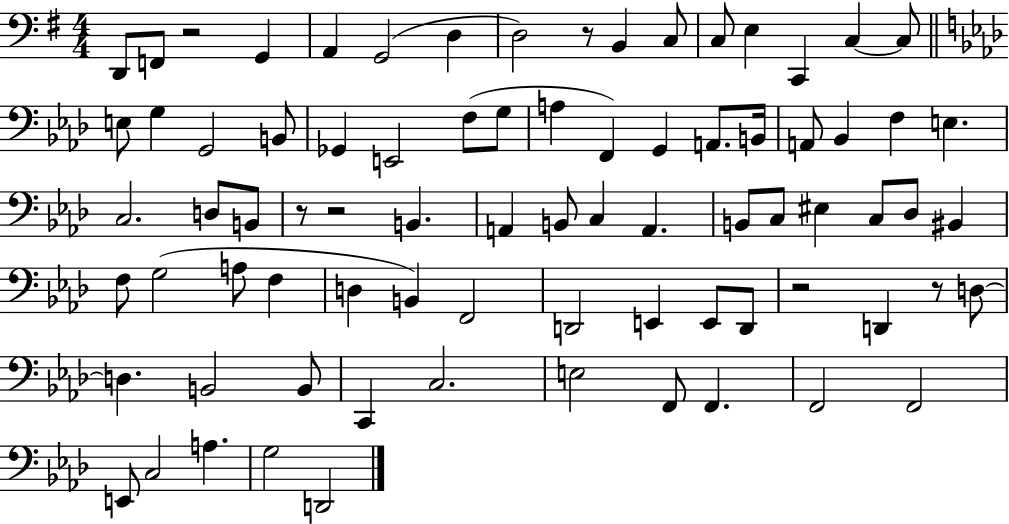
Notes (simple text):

D2/e F2/e R/h G2/q A2/q G2/h D3/q D3/h R/e B2/q C3/e C3/e E3/q C2/q C3/q C3/e E3/e G3/q G2/h B2/e Gb2/q E2/h F3/e G3/e A3/q F2/q G2/q A2/e. B2/s A2/e Bb2/q F3/q E3/q. C3/h. D3/e B2/e R/e R/h B2/q. A2/q B2/e C3/q A2/q. B2/e C3/e E#3/q C3/e Db3/e B#2/q F3/e G3/h A3/e F3/q D3/q B2/q F2/h D2/h E2/q E2/e D2/e R/h D2/q R/e D3/e D3/q. B2/h B2/e C2/q C3/h. E3/h F2/e F2/q. F2/h F2/h E2/e C3/h A3/q. G3/h D2/h